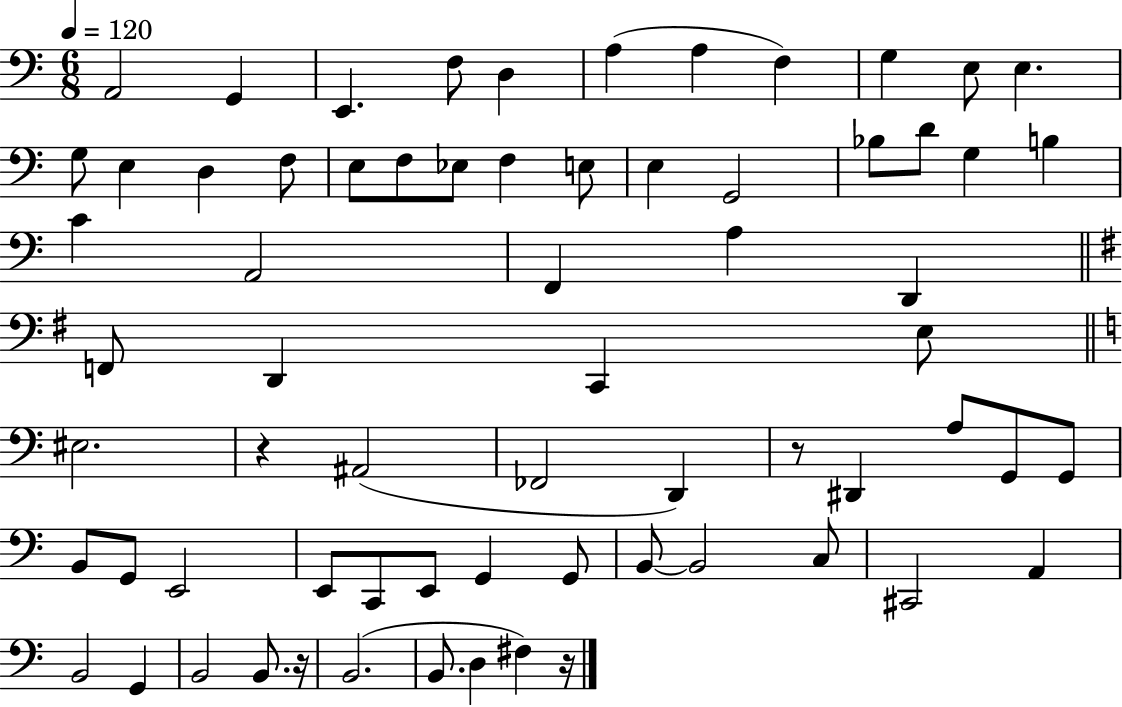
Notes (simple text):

A2/h G2/q E2/q. F3/e D3/q A3/q A3/q F3/q G3/q E3/e E3/q. G3/e E3/q D3/q F3/e E3/e F3/e Eb3/e F3/q E3/e E3/q G2/h Bb3/e D4/e G3/q B3/q C4/q A2/h F2/q A3/q D2/q F2/e D2/q C2/q E3/e E#3/h. R/q A#2/h Fb2/h D2/q R/e D#2/q A3/e G2/e G2/e B2/e G2/e E2/h E2/e C2/e E2/e G2/q G2/e B2/e B2/h C3/e C#2/h A2/q B2/h G2/q B2/h B2/e. R/s B2/h. B2/e. D3/q F#3/q R/s